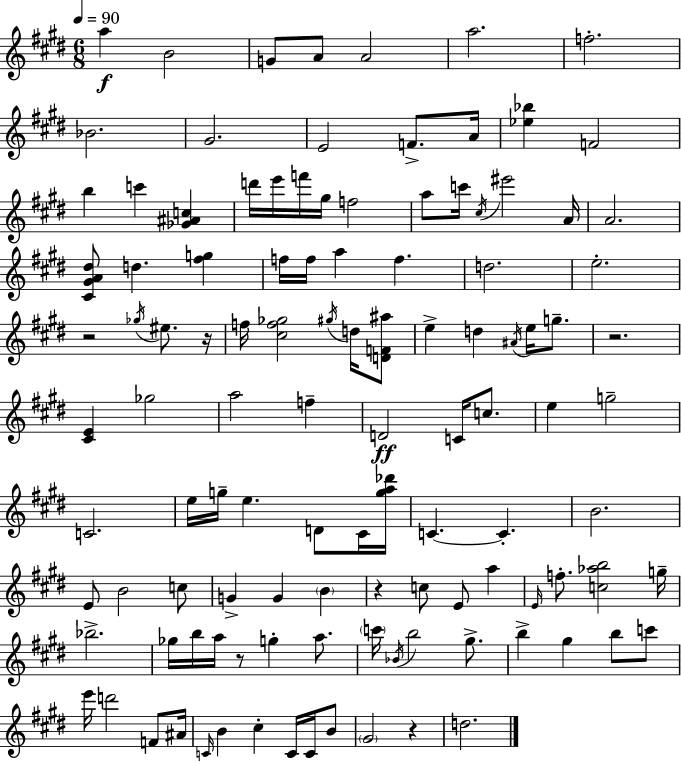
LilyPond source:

{
  \clef treble
  \numericTimeSignature
  \time 6/8
  \key e \major
  \tempo 4 = 90
  a''4\f b'2 | g'8 a'8 a'2 | a''2. | f''2.-. | \break bes'2. | gis'2. | e'2 f'8.-> a'16 | <ees'' bes''>4 f'2 | \break b''4 c'''4 <ges' ais' c''>4 | d'''16 e'''16 f'''16 gis''16 f''2 | a''8 c'''16 \acciaccatura { cis''16 } eis'''2 a'16 | a'2. | \break <cis' gis' a' dis''>8 d''4. <fis'' g''>4 | f''16 f''16 a''4 f''4. | d''2. | e''2.-. | \break r2 \acciaccatura { ges''16 } eis''8. r16 | f''16 <cis'' f'' ges''>2 \acciaccatura { gis''16 } d''16 <d' f' ais''>8 | e''4-> d''4 \acciaccatura { ais'16 } e''16 g''8.-- | r2. | \break <cis' e'>4 ges''2 | a''2 f''4-- | d'2\ff c'16 c''8. | e''4 g''2-- | \break c'2. | e''16 g''16-- e''4. d'8 cis'16 <g'' a'' des'''>16 | c'4.~ c'4.-. | b'2. | \break e'8 b'2 c''8 | g'4-> g'4 \parenthesize b'4 | r4 c''8 e'8 a''4 | \grace { e'16 } f''8.-. <c'' aes'' b''>2 g''16-- | \break bes''2.-> | ges''16 b''16 a''16 r8 g''4-. a''8. | \parenthesize c'''16 \acciaccatura { bes'16 } b''2 gis''8.-> | b''4-> gis''4 b''8 c'''8 | \break e'''16 d'''2 f'8 ais'16 | \grace { c'16 } b'4 cis''4-. c'16 c'16 b'8 | \parenthesize gis'2 r4 | d''2. | \break \bar "|."
}